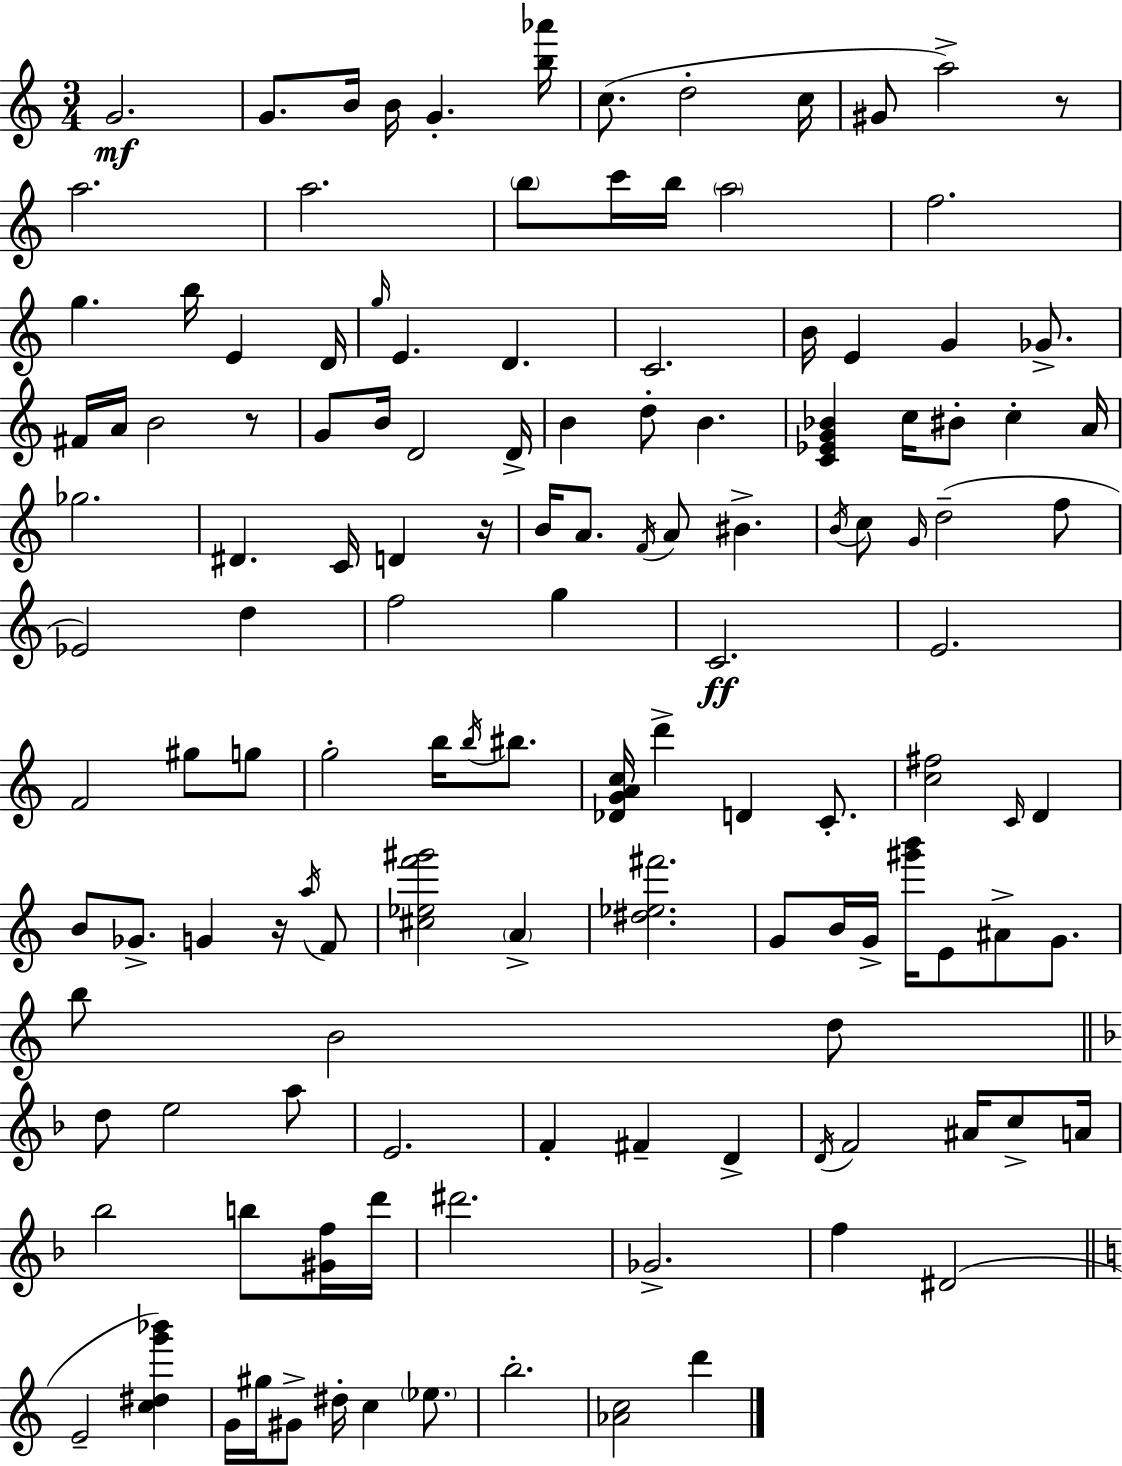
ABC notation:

X:1
T:
M:3/4
L:1/8
K:Am
!mf!G6 | G3/2 B/2 B/2 .G3 [b_a']/2 | (c3/2 .d4 c/2 | ^G !accent!a4) z |
a6 | a6 | b c'/2 b/2 a4 | f6 |
g3 b/2 E2 D/2 | {g/2} E3 D3 | C6 | B/2 E2 G2 !accent!_G3/2 |
^F/2 A/2 B4 z | G B/2 D4 !accent!D/2 | B2 .d B3 | [C_EG_B]2 c/2 .^B .c2 A/2 |
_g6 | ^D3 C/2 =D2 z/2 | B/2 A3/2 {/F/2} A !accent!^B3 | {/B/2} c {G/2} (!tenuto!d4 f |
_E4) d2 | f4 g2 | !ff!C6 | E6 |
F4 ^g =g | .g4 b/2 {/b/2} ^b3/2 | [_DGAc]/2 !accent!=d'2 =D2 .C3/2 | [c^f]4 {C/2} D2 |
B !accent!_G3/2 =G2 z/2 {/a/2} F | [^c_ef'^g']4 !accent!A2 | [^d_e^f']6 | G B/2 !accent!G/2 [^g'b']/2 E !accent!^A =G3/2 |
b B4 d ||
K:Dm
d e4 a | E6 | .F2 !tenuto!^F2 !accent!D2 | {/D/2} F4 ^A/2 !accent!c =A/2 |
b4 =b [^Gf]/2 d'/2 | ^d'6 | !accent!_G6 | f2 (^D4 ||
K:Am
!tenuto!E4 [c^dg'_b']2) | G/2 ^g/2 !accent!^G .^d/2 c2 _e3/2 | .b6 | [_Ac]4 d'2 |]